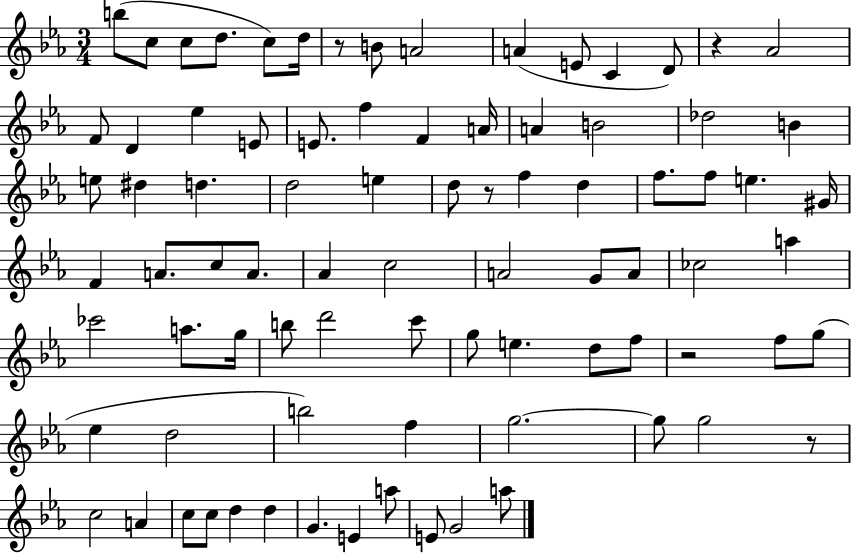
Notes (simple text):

B5/e C5/e C5/e D5/e. C5/e D5/s R/e B4/e A4/h A4/q E4/e C4/q D4/e R/q Ab4/h F4/e D4/q Eb5/q E4/e E4/e. F5/q F4/q A4/s A4/q B4/h Db5/h B4/q E5/e D#5/q D5/q. D5/h E5/q D5/e R/e F5/q D5/q F5/e. F5/e E5/q. G#4/s F4/q A4/e. C5/e A4/e. Ab4/q C5/h A4/h G4/e A4/e Cb5/h A5/q Cb6/h A5/e. G5/s B5/e D6/h C6/e G5/e E5/q. D5/e F5/e R/h F5/e G5/e Eb5/q D5/h B5/h F5/q G5/h. G5/e G5/h R/e C5/h A4/q C5/e C5/e D5/q D5/q G4/q. E4/q A5/e E4/e G4/h A5/e